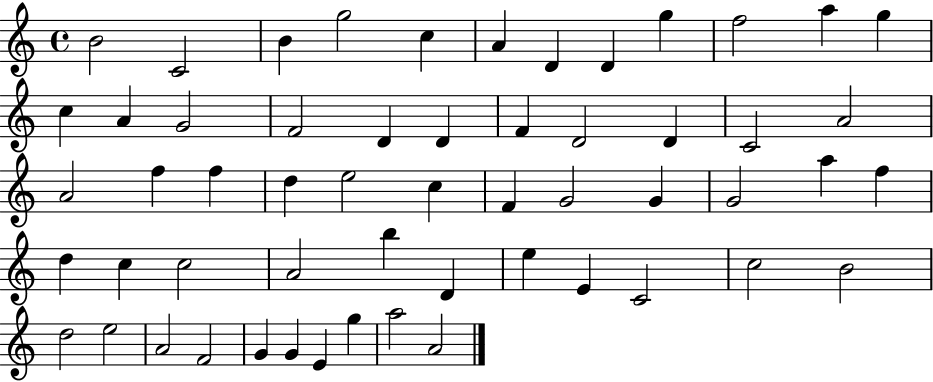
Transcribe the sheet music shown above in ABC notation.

X:1
T:
M:C
L:1/8
K:C
B4 C4 | B2 g4 c2 | A2 D2 D2 g2 | f4 a2 g2 |
c2 A2 G4 | F4 D2 D2 | F2 D4 D2 | C4 A4 |
A4 f2 f2 | d2 e4 c2 | F2 G4 G2 | G4 a2 f2 |
d2 c2 c4 | A4 b2 D2 | e2 E2 C4 | c4 B4 |
d4 e4 | A4 F4 | G2 G2 E2 g2 | a4 A4 |]